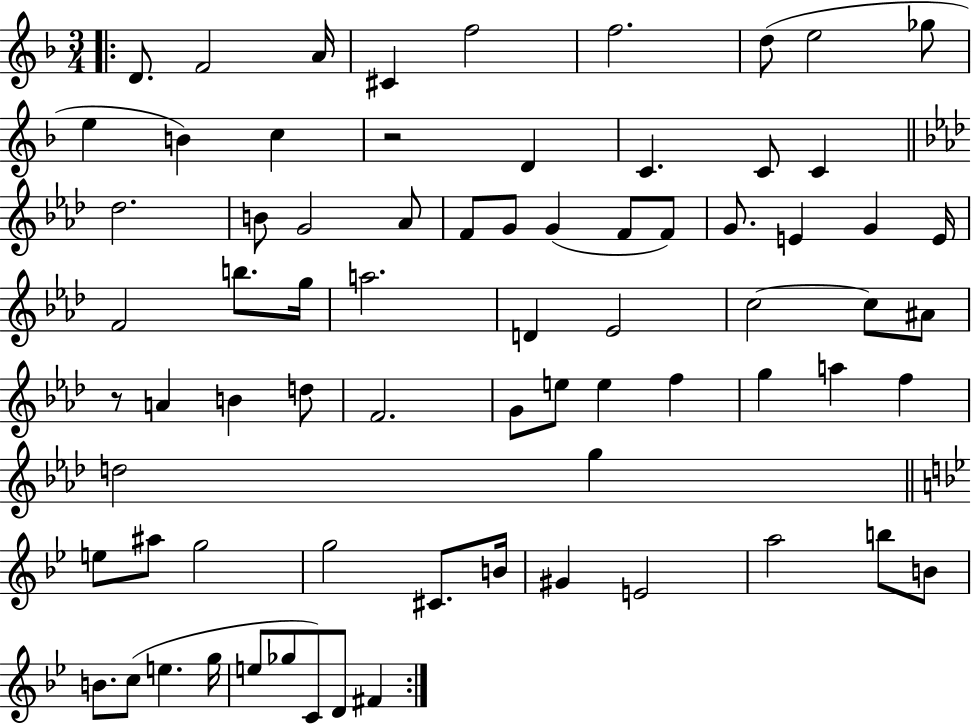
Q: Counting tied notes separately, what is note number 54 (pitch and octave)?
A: G5